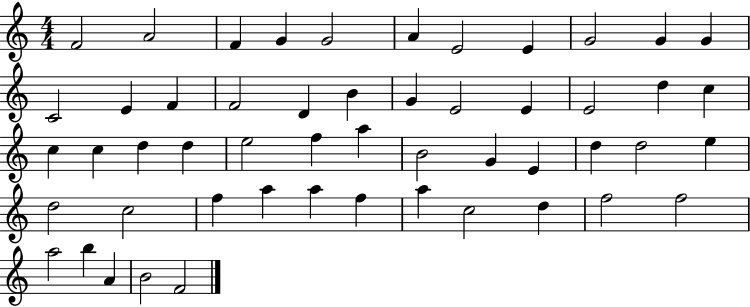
{
  \clef treble
  \numericTimeSignature
  \time 4/4
  \key c \major
  f'2 a'2 | f'4 g'4 g'2 | a'4 e'2 e'4 | g'2 g'4 g'4 | \break c'2 e'4 f'4 | f'2 d'4 b'4 | g'4 e'2 e'4 | e'2 d''4 c''4 | \break c''4 c''4 d''4 d''4 | e''2 f''4 a''4 | b'2 g'4 e'4 | d''4 d''2 e''4 | \break d''2 c''2 | f''4 a''4 a''4 f''4 | a''4 c''2 d''4 | f''2 f''2 | \break a''2 b''4 a'4 | b'2 f'2 | \bar "|."
}